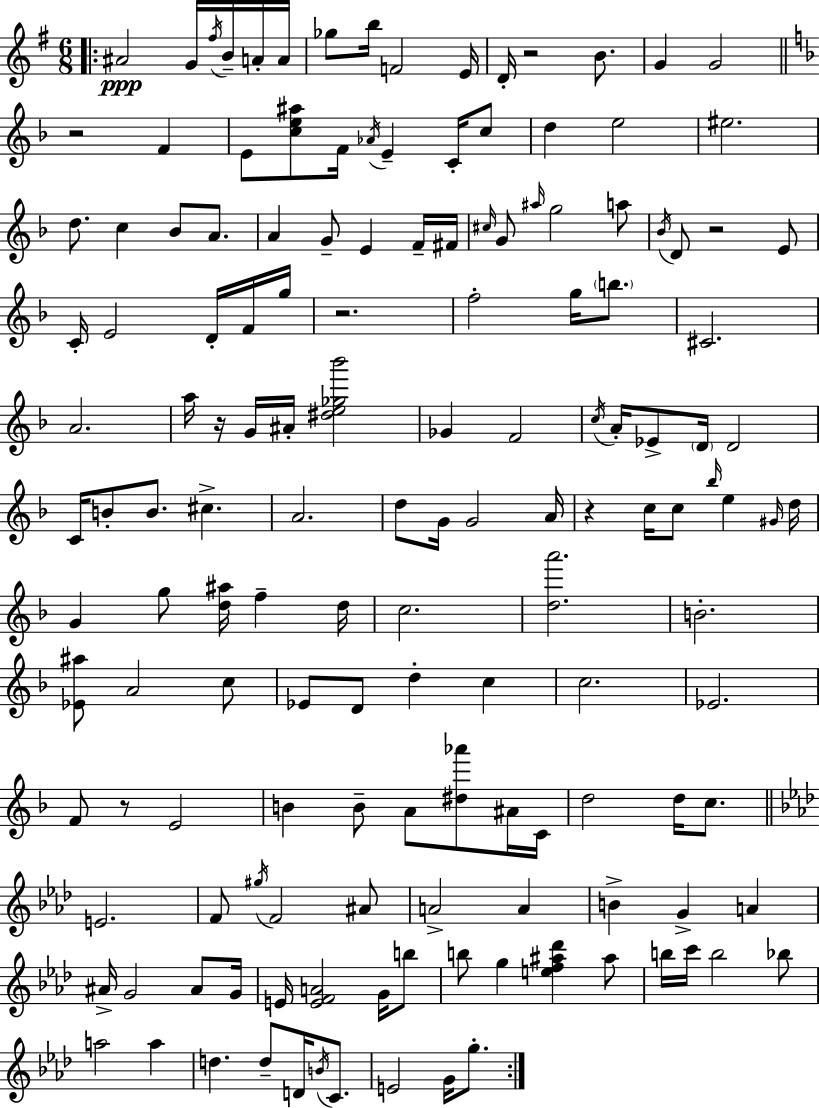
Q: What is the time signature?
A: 6/8